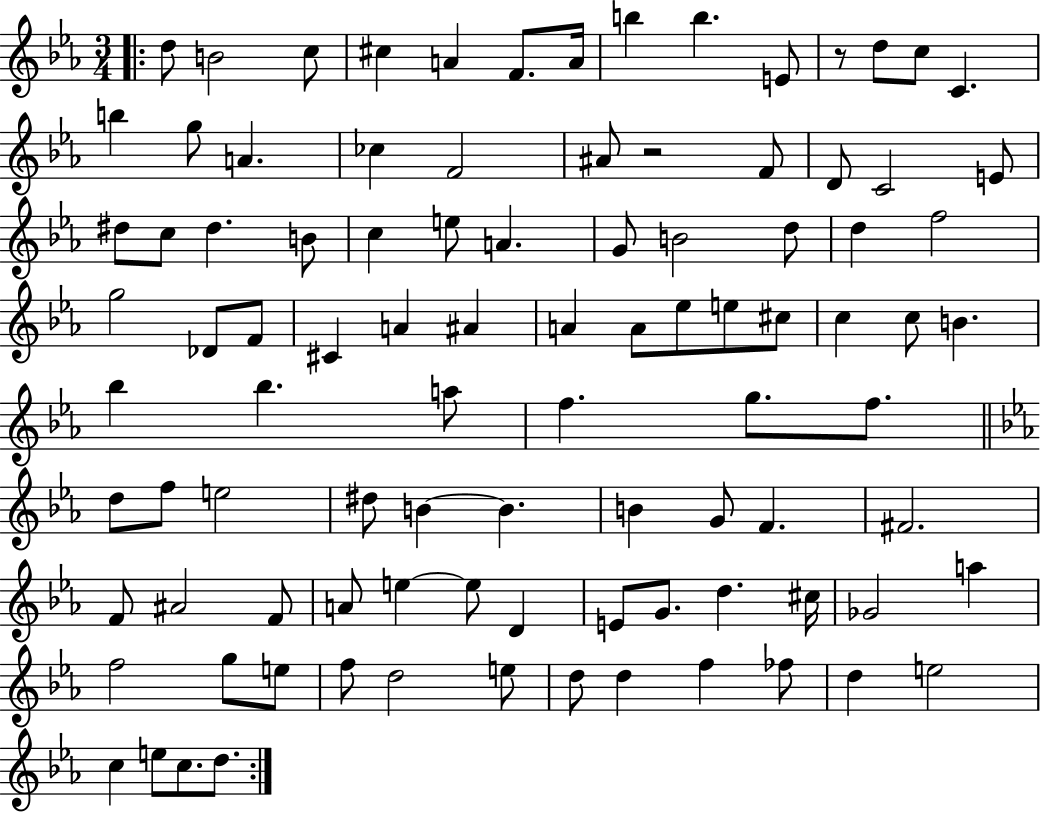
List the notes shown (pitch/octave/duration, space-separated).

D5/e B4/h C5/e C#5/q A4/q F4/e. A4/s B5/q B5/q. E4/e R/e D5/e C5/e C4/q. B5/q G5/e A4/q. Cb5/q F4/h A#4/e R/h F4/e D4/e C4/h E4/e D#5/e C5/e D#5/q. B4/e C5/q E5/e A4/q. G4/e B4/h D5/e D5/q F5/h G5/h Db4/e F4/e C#4/q A4/q A#4/q A4/q A4/e Eb5/e E5/e C#5/e C5/q C5/e B4/q. Bb5/q Bb5/q. A5/e F5/q. G5/e. F5/e. D5/e F5/e E5/h D#5/e B4/q B4/q. B4/q G4/e F4/q. F#4/h. F4/e A#4/h F4/e A4/e E5/q E5/e D4/q E4/e G4/e. D5/q. C#5/s Gb4/h A5/q F5/h G5/e E5/e F5/e D5/h E5/e D5/e D5/q F5/q Fb5/e D5/q E5/h C5/q E5/e C5/e. D5/e.